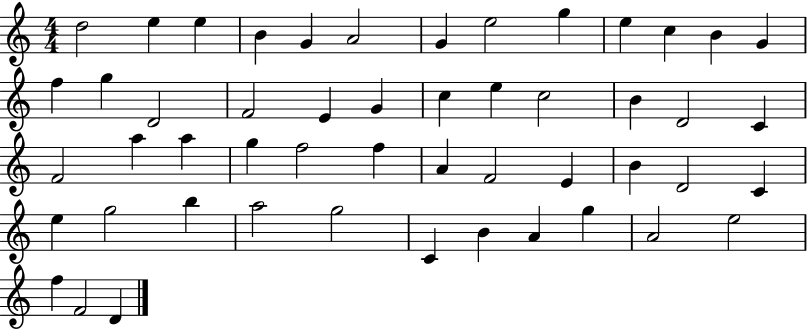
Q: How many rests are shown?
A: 0